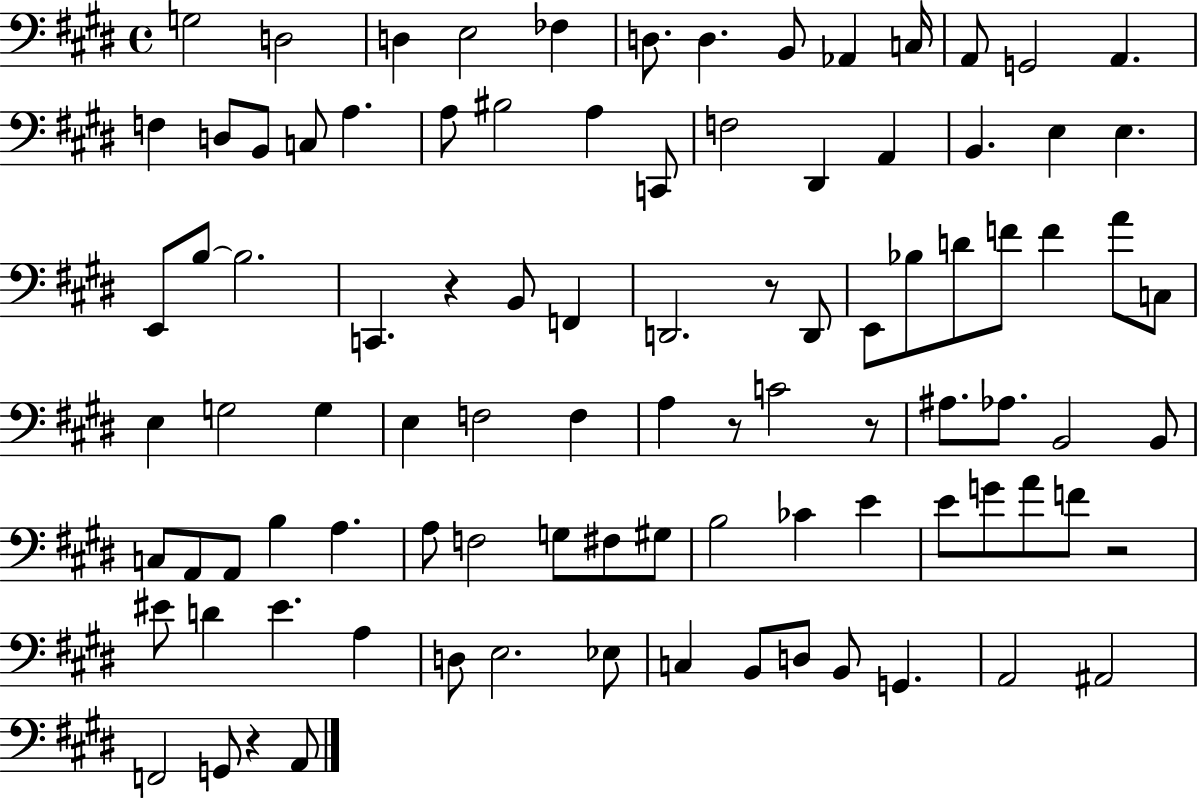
{
  \clef bass
  \time 4/4
  \defaultTimeSignature
  \key e \major
  g2 d2 | d4 e2 fes4 | d8. d4. b,8 aes,4 c16 | a,8 g,2 a,4. | \break f4 d8 b,8 c8 a4. | a8 bis2 a4 c,8 | f2 dis,4 a,4 | b,4. e4 e4. | \break e,8 b8~ b2. | c,4. r4 b,8 f,4 | d,2. r8 d,8 | e,8 bes8 d'8 f'8 f'4 a'8 c8 | \break e4 g2 g4 | e4 f2 f4 | a4 r8 c'2 r8 | ais8. aes8. b,2 b,8 | \break c8 a,8 a,8 b4 a4. | a8 f2 g8 fis8 gis8 | b2 ces'4 e'4 | e'8 g'8 a'8 f'8 r2 | \break eis'8 d'4 eis'4. a4 | d8 e2. ees8 | c4 b,8 d8 b,8 g,4. | a,2 ais,2 | \break f,2 g,8 r4 a,8 | \bar "|."
}